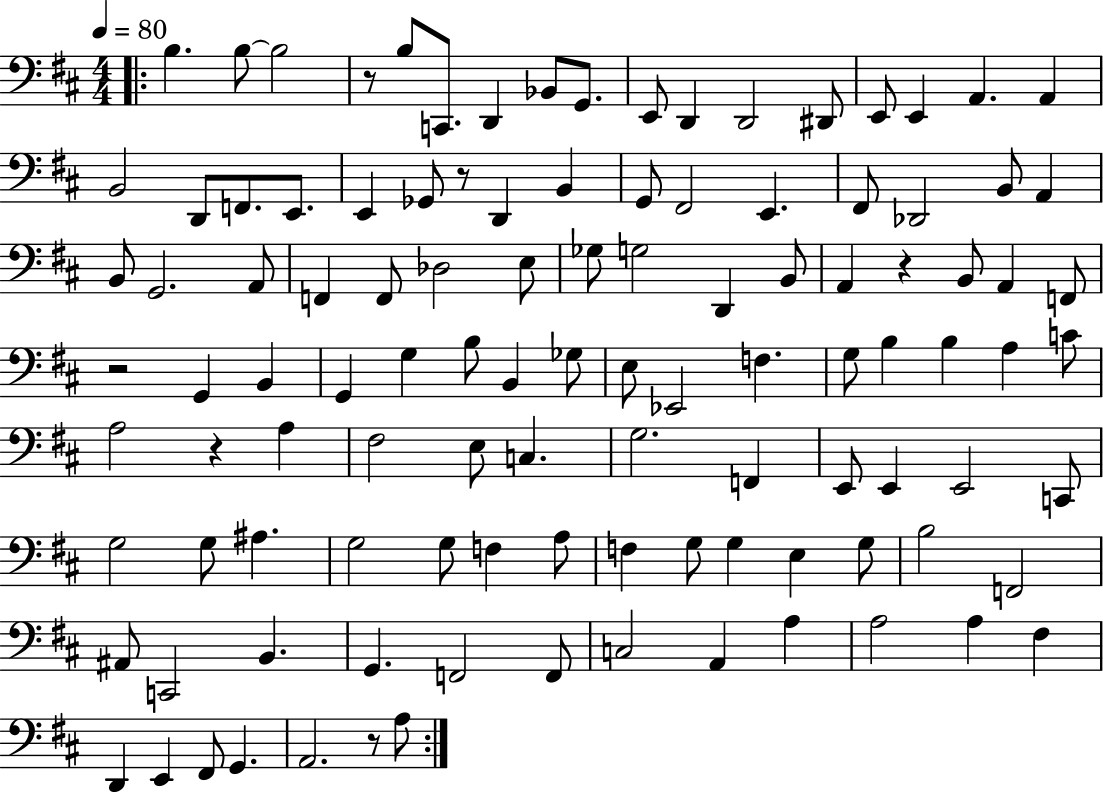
{
  \clef bass
  \numericTimeSignature
  \time 4/4
  \key d \major
  \tempo 4 = 80
  \repeat volta 2 { \bar ".|:" b4. b8~ b2 | r8 b8 c,8. d,4 bes,8 g,8. | e,8 d,4 d,2 dis,8 | e,8 e,4 a,4. a,4 | \break b,2 d,8 f,8. e,8. | e,4 ges,8 r8 d,4 b,4 | g,8 fis,2 e,4. | fis,8 des,2 b,8 a,4 | \break b,8 g,2. a,8 | f,4 f,8 des2 e8 | ges8 g2 d,4 b,8 | a,4 r4 b,8 a,4 f,8 | \break r2 g,4 b,4 | g,4 g4 b8 b,4 ges8 | e8 ees,2 f4. | g8 b4 b4 a4 c'8 | \break a2 r4 a4 | fis2 e8 c4. | g2. f,4 | e,8 e,4 e,2 c,8 | \break g2 g8 ais4. | g2 g8 f4 a8 | f4 g8 g4 e4 g8 | b2 f,2 | \break ais,8 c,2 b,4. | g,4. f,2 f,8 | c2 a,4 a4 | a2 a4 fis4 | \break d,4 e,4 fis,8 g,4. | a,2. r8 a8 | }
}